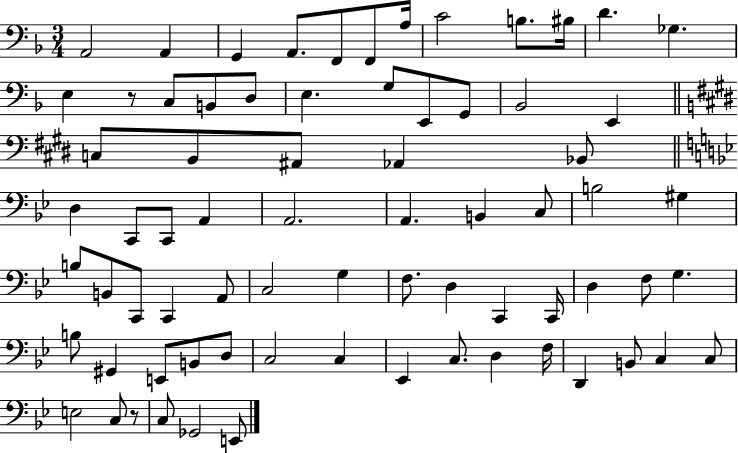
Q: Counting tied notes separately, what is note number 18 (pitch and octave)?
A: G3